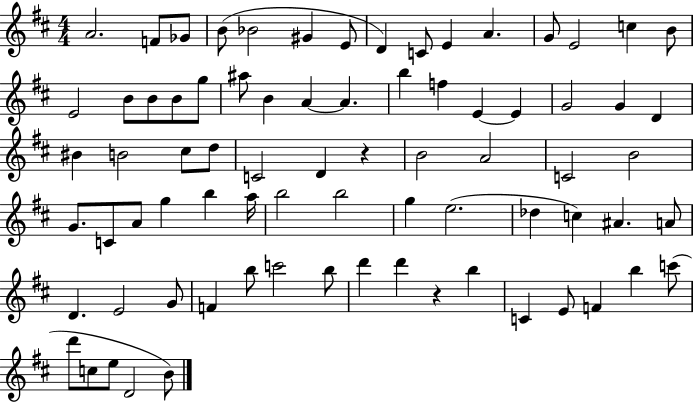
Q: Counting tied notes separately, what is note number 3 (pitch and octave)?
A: Gb4